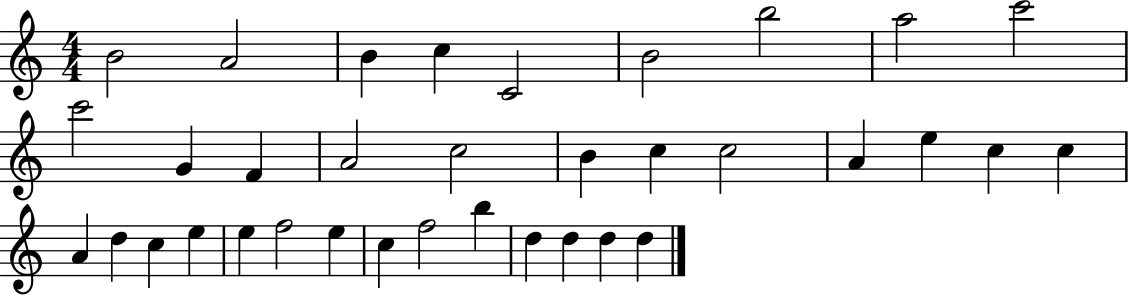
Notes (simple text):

B4/h A4/h B4/q C5/q C4/h B4/h B5/h A5/h C6/h C6/h G4/q F4/q A4/h C5/h B4/q C5/q C5/h A4/q E5/q C5/q C5/q A4/q D5/q C5/q E5/q E5/q F5/h E5/q C5/q F5/h B5/q D5/q D5/q D5/q D5/q